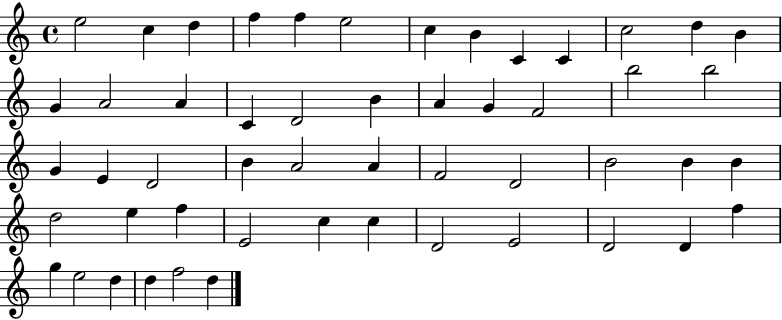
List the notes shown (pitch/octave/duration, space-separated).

E5/h C5/q D5/q F5/q F5/q E5/h C5/q B4/q C4/q C4/q C5/h D5/q B4/q G4/q A4/h A4/q C4/q D4/h B4/q A4/q G4/q F4/h B5/h B5/h G4/q E4/q D4/h B4/q A4/h A4/q F4/h D4/h B4/h B4/q B4/q D5/h E5/q F5/q E4/h C5/q C5/q D4/h E4/h D4/h D4/q F5/q G5/q E5/h D5/q D5/q F5/h D5/q